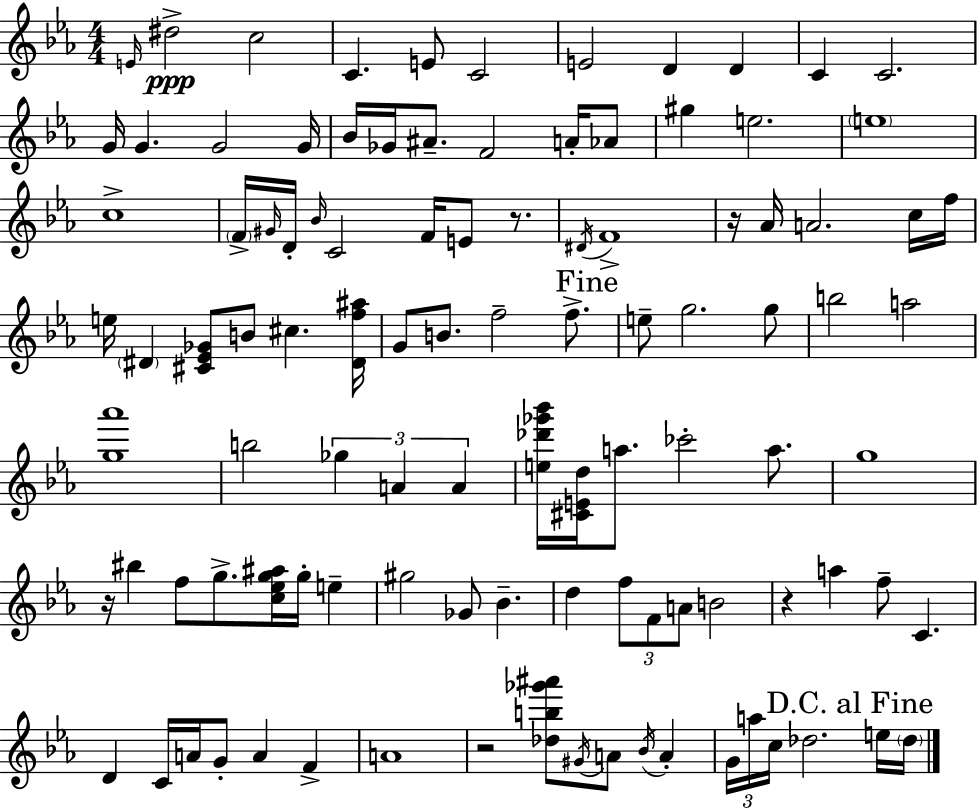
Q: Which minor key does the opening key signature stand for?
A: C minor